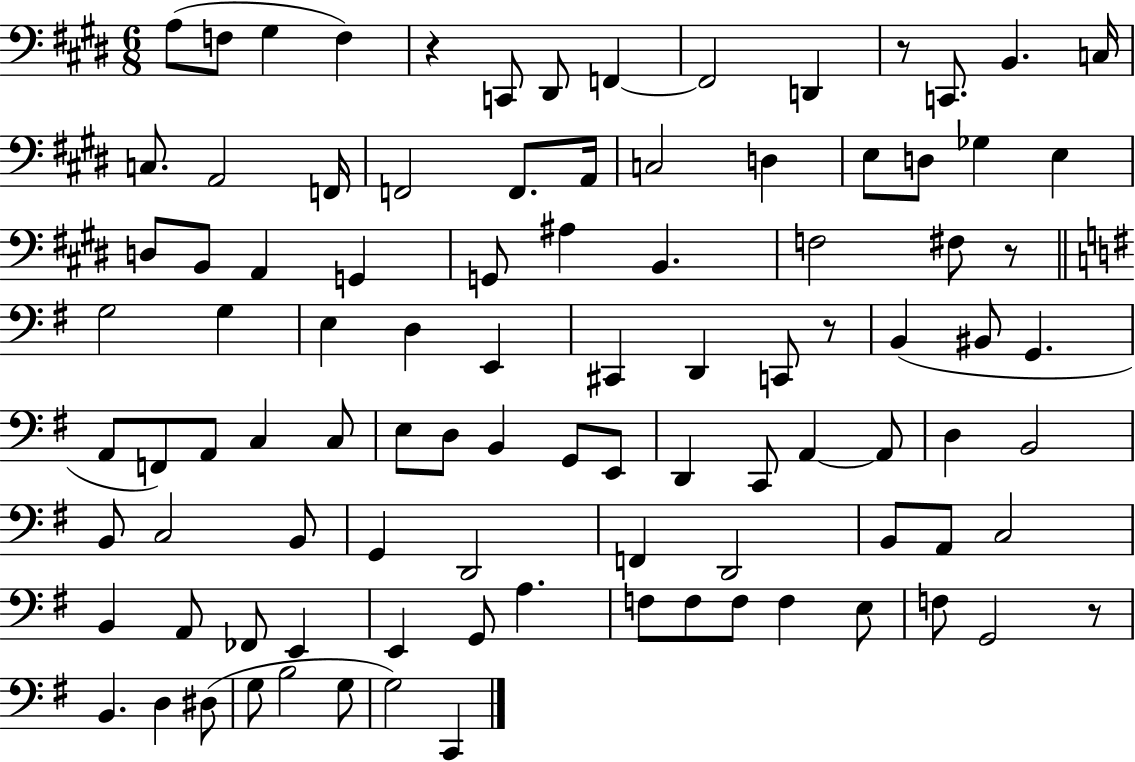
A3/e F3/e G#3/q F3/q R/q C2/e D#2/e F2/q F2/h D2/q R/e C2/e. B2/q. C3/s C3/e. A2/h F2/s F2/h F2/e. A2/s C3/h D3/q E3/e D3/e Gb3/q E3/q D3/e B2/e A2/q G2/q G2/e A#3/q B2/q. F3/h F#3/e R/e G3/h G3/q E3/q D3/q E2/q C#2/q D2/q C2/e R/e B2/q B#2/e G2/q. A2/e F2/e A2/e C3/q C3/e E3/e D3/e B2/q G2/e E2/e D2/q C2/e A2/q A2/e D3/q B2/h B2/e C3/h B2/e G2/q D2/h F2/q D2/h B2/e A2/e C3/h B2/q A2/e Fb2/e E2/q E2/q G2/e A3/q. F3/e F3/e F3/e F3/q E3/e F3/e G2/h R/e B2/q. D3/q D#3/e G3/e B3/h G3/e G3/h C2/q